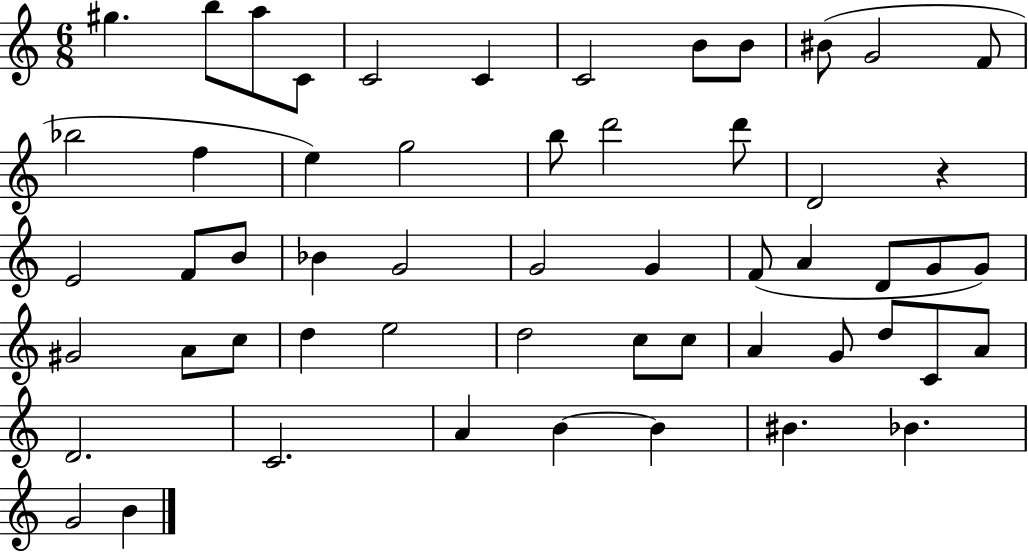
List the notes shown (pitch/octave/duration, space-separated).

G#5/q. B5/e A5/e C4/e C4/h C4/q C4/h B4/e B4/e B#4/e G4/h F4/e Bb5/h F5/q E5/q G5/h B5/e D6/h D6/e D4/h R/q E4/h F4/e B4/e Bb4/q G4/h G4/h G4/q F4/e A4/q D4/e G4/e G4/e G#4/h A4/e C5/e D5/q E5/h D5/h C5/e C5/e A4/q G4/e D5/e C4/e A4/e D4/h. C4/h. A4/q B4/q B4/q B#4/q. Bb4/q. G4/h B4/q